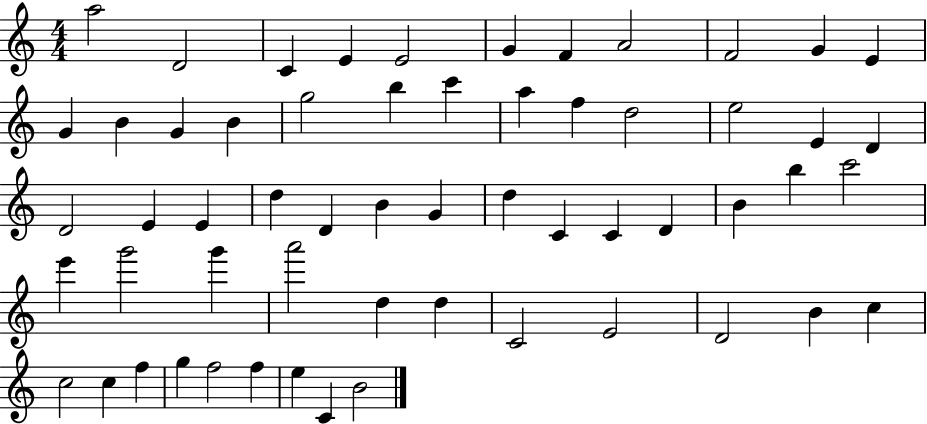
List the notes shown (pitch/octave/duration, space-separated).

A5/h D4/h C4/q E4/q E4/h G4/q F4/q A4/h F4/h G4/q E4/q G4/q B4/q G4/q B4/q G5/h B5/q C6/q A5/q F5/q D5/h E5/h E4/q D4/q D4/h E4/q E4/q D5/q D4/q B4/q G4/q D5/q C4/q C4/q D4/q B4/q B5/q C6/h E6/q G6/h G6/q A6/h D5/q D5/q C4/h E4/h D4/h B4/q C5/q C5/h C5/q F5/q G5/q F5/h F5/q E5/q C4/q B4/h